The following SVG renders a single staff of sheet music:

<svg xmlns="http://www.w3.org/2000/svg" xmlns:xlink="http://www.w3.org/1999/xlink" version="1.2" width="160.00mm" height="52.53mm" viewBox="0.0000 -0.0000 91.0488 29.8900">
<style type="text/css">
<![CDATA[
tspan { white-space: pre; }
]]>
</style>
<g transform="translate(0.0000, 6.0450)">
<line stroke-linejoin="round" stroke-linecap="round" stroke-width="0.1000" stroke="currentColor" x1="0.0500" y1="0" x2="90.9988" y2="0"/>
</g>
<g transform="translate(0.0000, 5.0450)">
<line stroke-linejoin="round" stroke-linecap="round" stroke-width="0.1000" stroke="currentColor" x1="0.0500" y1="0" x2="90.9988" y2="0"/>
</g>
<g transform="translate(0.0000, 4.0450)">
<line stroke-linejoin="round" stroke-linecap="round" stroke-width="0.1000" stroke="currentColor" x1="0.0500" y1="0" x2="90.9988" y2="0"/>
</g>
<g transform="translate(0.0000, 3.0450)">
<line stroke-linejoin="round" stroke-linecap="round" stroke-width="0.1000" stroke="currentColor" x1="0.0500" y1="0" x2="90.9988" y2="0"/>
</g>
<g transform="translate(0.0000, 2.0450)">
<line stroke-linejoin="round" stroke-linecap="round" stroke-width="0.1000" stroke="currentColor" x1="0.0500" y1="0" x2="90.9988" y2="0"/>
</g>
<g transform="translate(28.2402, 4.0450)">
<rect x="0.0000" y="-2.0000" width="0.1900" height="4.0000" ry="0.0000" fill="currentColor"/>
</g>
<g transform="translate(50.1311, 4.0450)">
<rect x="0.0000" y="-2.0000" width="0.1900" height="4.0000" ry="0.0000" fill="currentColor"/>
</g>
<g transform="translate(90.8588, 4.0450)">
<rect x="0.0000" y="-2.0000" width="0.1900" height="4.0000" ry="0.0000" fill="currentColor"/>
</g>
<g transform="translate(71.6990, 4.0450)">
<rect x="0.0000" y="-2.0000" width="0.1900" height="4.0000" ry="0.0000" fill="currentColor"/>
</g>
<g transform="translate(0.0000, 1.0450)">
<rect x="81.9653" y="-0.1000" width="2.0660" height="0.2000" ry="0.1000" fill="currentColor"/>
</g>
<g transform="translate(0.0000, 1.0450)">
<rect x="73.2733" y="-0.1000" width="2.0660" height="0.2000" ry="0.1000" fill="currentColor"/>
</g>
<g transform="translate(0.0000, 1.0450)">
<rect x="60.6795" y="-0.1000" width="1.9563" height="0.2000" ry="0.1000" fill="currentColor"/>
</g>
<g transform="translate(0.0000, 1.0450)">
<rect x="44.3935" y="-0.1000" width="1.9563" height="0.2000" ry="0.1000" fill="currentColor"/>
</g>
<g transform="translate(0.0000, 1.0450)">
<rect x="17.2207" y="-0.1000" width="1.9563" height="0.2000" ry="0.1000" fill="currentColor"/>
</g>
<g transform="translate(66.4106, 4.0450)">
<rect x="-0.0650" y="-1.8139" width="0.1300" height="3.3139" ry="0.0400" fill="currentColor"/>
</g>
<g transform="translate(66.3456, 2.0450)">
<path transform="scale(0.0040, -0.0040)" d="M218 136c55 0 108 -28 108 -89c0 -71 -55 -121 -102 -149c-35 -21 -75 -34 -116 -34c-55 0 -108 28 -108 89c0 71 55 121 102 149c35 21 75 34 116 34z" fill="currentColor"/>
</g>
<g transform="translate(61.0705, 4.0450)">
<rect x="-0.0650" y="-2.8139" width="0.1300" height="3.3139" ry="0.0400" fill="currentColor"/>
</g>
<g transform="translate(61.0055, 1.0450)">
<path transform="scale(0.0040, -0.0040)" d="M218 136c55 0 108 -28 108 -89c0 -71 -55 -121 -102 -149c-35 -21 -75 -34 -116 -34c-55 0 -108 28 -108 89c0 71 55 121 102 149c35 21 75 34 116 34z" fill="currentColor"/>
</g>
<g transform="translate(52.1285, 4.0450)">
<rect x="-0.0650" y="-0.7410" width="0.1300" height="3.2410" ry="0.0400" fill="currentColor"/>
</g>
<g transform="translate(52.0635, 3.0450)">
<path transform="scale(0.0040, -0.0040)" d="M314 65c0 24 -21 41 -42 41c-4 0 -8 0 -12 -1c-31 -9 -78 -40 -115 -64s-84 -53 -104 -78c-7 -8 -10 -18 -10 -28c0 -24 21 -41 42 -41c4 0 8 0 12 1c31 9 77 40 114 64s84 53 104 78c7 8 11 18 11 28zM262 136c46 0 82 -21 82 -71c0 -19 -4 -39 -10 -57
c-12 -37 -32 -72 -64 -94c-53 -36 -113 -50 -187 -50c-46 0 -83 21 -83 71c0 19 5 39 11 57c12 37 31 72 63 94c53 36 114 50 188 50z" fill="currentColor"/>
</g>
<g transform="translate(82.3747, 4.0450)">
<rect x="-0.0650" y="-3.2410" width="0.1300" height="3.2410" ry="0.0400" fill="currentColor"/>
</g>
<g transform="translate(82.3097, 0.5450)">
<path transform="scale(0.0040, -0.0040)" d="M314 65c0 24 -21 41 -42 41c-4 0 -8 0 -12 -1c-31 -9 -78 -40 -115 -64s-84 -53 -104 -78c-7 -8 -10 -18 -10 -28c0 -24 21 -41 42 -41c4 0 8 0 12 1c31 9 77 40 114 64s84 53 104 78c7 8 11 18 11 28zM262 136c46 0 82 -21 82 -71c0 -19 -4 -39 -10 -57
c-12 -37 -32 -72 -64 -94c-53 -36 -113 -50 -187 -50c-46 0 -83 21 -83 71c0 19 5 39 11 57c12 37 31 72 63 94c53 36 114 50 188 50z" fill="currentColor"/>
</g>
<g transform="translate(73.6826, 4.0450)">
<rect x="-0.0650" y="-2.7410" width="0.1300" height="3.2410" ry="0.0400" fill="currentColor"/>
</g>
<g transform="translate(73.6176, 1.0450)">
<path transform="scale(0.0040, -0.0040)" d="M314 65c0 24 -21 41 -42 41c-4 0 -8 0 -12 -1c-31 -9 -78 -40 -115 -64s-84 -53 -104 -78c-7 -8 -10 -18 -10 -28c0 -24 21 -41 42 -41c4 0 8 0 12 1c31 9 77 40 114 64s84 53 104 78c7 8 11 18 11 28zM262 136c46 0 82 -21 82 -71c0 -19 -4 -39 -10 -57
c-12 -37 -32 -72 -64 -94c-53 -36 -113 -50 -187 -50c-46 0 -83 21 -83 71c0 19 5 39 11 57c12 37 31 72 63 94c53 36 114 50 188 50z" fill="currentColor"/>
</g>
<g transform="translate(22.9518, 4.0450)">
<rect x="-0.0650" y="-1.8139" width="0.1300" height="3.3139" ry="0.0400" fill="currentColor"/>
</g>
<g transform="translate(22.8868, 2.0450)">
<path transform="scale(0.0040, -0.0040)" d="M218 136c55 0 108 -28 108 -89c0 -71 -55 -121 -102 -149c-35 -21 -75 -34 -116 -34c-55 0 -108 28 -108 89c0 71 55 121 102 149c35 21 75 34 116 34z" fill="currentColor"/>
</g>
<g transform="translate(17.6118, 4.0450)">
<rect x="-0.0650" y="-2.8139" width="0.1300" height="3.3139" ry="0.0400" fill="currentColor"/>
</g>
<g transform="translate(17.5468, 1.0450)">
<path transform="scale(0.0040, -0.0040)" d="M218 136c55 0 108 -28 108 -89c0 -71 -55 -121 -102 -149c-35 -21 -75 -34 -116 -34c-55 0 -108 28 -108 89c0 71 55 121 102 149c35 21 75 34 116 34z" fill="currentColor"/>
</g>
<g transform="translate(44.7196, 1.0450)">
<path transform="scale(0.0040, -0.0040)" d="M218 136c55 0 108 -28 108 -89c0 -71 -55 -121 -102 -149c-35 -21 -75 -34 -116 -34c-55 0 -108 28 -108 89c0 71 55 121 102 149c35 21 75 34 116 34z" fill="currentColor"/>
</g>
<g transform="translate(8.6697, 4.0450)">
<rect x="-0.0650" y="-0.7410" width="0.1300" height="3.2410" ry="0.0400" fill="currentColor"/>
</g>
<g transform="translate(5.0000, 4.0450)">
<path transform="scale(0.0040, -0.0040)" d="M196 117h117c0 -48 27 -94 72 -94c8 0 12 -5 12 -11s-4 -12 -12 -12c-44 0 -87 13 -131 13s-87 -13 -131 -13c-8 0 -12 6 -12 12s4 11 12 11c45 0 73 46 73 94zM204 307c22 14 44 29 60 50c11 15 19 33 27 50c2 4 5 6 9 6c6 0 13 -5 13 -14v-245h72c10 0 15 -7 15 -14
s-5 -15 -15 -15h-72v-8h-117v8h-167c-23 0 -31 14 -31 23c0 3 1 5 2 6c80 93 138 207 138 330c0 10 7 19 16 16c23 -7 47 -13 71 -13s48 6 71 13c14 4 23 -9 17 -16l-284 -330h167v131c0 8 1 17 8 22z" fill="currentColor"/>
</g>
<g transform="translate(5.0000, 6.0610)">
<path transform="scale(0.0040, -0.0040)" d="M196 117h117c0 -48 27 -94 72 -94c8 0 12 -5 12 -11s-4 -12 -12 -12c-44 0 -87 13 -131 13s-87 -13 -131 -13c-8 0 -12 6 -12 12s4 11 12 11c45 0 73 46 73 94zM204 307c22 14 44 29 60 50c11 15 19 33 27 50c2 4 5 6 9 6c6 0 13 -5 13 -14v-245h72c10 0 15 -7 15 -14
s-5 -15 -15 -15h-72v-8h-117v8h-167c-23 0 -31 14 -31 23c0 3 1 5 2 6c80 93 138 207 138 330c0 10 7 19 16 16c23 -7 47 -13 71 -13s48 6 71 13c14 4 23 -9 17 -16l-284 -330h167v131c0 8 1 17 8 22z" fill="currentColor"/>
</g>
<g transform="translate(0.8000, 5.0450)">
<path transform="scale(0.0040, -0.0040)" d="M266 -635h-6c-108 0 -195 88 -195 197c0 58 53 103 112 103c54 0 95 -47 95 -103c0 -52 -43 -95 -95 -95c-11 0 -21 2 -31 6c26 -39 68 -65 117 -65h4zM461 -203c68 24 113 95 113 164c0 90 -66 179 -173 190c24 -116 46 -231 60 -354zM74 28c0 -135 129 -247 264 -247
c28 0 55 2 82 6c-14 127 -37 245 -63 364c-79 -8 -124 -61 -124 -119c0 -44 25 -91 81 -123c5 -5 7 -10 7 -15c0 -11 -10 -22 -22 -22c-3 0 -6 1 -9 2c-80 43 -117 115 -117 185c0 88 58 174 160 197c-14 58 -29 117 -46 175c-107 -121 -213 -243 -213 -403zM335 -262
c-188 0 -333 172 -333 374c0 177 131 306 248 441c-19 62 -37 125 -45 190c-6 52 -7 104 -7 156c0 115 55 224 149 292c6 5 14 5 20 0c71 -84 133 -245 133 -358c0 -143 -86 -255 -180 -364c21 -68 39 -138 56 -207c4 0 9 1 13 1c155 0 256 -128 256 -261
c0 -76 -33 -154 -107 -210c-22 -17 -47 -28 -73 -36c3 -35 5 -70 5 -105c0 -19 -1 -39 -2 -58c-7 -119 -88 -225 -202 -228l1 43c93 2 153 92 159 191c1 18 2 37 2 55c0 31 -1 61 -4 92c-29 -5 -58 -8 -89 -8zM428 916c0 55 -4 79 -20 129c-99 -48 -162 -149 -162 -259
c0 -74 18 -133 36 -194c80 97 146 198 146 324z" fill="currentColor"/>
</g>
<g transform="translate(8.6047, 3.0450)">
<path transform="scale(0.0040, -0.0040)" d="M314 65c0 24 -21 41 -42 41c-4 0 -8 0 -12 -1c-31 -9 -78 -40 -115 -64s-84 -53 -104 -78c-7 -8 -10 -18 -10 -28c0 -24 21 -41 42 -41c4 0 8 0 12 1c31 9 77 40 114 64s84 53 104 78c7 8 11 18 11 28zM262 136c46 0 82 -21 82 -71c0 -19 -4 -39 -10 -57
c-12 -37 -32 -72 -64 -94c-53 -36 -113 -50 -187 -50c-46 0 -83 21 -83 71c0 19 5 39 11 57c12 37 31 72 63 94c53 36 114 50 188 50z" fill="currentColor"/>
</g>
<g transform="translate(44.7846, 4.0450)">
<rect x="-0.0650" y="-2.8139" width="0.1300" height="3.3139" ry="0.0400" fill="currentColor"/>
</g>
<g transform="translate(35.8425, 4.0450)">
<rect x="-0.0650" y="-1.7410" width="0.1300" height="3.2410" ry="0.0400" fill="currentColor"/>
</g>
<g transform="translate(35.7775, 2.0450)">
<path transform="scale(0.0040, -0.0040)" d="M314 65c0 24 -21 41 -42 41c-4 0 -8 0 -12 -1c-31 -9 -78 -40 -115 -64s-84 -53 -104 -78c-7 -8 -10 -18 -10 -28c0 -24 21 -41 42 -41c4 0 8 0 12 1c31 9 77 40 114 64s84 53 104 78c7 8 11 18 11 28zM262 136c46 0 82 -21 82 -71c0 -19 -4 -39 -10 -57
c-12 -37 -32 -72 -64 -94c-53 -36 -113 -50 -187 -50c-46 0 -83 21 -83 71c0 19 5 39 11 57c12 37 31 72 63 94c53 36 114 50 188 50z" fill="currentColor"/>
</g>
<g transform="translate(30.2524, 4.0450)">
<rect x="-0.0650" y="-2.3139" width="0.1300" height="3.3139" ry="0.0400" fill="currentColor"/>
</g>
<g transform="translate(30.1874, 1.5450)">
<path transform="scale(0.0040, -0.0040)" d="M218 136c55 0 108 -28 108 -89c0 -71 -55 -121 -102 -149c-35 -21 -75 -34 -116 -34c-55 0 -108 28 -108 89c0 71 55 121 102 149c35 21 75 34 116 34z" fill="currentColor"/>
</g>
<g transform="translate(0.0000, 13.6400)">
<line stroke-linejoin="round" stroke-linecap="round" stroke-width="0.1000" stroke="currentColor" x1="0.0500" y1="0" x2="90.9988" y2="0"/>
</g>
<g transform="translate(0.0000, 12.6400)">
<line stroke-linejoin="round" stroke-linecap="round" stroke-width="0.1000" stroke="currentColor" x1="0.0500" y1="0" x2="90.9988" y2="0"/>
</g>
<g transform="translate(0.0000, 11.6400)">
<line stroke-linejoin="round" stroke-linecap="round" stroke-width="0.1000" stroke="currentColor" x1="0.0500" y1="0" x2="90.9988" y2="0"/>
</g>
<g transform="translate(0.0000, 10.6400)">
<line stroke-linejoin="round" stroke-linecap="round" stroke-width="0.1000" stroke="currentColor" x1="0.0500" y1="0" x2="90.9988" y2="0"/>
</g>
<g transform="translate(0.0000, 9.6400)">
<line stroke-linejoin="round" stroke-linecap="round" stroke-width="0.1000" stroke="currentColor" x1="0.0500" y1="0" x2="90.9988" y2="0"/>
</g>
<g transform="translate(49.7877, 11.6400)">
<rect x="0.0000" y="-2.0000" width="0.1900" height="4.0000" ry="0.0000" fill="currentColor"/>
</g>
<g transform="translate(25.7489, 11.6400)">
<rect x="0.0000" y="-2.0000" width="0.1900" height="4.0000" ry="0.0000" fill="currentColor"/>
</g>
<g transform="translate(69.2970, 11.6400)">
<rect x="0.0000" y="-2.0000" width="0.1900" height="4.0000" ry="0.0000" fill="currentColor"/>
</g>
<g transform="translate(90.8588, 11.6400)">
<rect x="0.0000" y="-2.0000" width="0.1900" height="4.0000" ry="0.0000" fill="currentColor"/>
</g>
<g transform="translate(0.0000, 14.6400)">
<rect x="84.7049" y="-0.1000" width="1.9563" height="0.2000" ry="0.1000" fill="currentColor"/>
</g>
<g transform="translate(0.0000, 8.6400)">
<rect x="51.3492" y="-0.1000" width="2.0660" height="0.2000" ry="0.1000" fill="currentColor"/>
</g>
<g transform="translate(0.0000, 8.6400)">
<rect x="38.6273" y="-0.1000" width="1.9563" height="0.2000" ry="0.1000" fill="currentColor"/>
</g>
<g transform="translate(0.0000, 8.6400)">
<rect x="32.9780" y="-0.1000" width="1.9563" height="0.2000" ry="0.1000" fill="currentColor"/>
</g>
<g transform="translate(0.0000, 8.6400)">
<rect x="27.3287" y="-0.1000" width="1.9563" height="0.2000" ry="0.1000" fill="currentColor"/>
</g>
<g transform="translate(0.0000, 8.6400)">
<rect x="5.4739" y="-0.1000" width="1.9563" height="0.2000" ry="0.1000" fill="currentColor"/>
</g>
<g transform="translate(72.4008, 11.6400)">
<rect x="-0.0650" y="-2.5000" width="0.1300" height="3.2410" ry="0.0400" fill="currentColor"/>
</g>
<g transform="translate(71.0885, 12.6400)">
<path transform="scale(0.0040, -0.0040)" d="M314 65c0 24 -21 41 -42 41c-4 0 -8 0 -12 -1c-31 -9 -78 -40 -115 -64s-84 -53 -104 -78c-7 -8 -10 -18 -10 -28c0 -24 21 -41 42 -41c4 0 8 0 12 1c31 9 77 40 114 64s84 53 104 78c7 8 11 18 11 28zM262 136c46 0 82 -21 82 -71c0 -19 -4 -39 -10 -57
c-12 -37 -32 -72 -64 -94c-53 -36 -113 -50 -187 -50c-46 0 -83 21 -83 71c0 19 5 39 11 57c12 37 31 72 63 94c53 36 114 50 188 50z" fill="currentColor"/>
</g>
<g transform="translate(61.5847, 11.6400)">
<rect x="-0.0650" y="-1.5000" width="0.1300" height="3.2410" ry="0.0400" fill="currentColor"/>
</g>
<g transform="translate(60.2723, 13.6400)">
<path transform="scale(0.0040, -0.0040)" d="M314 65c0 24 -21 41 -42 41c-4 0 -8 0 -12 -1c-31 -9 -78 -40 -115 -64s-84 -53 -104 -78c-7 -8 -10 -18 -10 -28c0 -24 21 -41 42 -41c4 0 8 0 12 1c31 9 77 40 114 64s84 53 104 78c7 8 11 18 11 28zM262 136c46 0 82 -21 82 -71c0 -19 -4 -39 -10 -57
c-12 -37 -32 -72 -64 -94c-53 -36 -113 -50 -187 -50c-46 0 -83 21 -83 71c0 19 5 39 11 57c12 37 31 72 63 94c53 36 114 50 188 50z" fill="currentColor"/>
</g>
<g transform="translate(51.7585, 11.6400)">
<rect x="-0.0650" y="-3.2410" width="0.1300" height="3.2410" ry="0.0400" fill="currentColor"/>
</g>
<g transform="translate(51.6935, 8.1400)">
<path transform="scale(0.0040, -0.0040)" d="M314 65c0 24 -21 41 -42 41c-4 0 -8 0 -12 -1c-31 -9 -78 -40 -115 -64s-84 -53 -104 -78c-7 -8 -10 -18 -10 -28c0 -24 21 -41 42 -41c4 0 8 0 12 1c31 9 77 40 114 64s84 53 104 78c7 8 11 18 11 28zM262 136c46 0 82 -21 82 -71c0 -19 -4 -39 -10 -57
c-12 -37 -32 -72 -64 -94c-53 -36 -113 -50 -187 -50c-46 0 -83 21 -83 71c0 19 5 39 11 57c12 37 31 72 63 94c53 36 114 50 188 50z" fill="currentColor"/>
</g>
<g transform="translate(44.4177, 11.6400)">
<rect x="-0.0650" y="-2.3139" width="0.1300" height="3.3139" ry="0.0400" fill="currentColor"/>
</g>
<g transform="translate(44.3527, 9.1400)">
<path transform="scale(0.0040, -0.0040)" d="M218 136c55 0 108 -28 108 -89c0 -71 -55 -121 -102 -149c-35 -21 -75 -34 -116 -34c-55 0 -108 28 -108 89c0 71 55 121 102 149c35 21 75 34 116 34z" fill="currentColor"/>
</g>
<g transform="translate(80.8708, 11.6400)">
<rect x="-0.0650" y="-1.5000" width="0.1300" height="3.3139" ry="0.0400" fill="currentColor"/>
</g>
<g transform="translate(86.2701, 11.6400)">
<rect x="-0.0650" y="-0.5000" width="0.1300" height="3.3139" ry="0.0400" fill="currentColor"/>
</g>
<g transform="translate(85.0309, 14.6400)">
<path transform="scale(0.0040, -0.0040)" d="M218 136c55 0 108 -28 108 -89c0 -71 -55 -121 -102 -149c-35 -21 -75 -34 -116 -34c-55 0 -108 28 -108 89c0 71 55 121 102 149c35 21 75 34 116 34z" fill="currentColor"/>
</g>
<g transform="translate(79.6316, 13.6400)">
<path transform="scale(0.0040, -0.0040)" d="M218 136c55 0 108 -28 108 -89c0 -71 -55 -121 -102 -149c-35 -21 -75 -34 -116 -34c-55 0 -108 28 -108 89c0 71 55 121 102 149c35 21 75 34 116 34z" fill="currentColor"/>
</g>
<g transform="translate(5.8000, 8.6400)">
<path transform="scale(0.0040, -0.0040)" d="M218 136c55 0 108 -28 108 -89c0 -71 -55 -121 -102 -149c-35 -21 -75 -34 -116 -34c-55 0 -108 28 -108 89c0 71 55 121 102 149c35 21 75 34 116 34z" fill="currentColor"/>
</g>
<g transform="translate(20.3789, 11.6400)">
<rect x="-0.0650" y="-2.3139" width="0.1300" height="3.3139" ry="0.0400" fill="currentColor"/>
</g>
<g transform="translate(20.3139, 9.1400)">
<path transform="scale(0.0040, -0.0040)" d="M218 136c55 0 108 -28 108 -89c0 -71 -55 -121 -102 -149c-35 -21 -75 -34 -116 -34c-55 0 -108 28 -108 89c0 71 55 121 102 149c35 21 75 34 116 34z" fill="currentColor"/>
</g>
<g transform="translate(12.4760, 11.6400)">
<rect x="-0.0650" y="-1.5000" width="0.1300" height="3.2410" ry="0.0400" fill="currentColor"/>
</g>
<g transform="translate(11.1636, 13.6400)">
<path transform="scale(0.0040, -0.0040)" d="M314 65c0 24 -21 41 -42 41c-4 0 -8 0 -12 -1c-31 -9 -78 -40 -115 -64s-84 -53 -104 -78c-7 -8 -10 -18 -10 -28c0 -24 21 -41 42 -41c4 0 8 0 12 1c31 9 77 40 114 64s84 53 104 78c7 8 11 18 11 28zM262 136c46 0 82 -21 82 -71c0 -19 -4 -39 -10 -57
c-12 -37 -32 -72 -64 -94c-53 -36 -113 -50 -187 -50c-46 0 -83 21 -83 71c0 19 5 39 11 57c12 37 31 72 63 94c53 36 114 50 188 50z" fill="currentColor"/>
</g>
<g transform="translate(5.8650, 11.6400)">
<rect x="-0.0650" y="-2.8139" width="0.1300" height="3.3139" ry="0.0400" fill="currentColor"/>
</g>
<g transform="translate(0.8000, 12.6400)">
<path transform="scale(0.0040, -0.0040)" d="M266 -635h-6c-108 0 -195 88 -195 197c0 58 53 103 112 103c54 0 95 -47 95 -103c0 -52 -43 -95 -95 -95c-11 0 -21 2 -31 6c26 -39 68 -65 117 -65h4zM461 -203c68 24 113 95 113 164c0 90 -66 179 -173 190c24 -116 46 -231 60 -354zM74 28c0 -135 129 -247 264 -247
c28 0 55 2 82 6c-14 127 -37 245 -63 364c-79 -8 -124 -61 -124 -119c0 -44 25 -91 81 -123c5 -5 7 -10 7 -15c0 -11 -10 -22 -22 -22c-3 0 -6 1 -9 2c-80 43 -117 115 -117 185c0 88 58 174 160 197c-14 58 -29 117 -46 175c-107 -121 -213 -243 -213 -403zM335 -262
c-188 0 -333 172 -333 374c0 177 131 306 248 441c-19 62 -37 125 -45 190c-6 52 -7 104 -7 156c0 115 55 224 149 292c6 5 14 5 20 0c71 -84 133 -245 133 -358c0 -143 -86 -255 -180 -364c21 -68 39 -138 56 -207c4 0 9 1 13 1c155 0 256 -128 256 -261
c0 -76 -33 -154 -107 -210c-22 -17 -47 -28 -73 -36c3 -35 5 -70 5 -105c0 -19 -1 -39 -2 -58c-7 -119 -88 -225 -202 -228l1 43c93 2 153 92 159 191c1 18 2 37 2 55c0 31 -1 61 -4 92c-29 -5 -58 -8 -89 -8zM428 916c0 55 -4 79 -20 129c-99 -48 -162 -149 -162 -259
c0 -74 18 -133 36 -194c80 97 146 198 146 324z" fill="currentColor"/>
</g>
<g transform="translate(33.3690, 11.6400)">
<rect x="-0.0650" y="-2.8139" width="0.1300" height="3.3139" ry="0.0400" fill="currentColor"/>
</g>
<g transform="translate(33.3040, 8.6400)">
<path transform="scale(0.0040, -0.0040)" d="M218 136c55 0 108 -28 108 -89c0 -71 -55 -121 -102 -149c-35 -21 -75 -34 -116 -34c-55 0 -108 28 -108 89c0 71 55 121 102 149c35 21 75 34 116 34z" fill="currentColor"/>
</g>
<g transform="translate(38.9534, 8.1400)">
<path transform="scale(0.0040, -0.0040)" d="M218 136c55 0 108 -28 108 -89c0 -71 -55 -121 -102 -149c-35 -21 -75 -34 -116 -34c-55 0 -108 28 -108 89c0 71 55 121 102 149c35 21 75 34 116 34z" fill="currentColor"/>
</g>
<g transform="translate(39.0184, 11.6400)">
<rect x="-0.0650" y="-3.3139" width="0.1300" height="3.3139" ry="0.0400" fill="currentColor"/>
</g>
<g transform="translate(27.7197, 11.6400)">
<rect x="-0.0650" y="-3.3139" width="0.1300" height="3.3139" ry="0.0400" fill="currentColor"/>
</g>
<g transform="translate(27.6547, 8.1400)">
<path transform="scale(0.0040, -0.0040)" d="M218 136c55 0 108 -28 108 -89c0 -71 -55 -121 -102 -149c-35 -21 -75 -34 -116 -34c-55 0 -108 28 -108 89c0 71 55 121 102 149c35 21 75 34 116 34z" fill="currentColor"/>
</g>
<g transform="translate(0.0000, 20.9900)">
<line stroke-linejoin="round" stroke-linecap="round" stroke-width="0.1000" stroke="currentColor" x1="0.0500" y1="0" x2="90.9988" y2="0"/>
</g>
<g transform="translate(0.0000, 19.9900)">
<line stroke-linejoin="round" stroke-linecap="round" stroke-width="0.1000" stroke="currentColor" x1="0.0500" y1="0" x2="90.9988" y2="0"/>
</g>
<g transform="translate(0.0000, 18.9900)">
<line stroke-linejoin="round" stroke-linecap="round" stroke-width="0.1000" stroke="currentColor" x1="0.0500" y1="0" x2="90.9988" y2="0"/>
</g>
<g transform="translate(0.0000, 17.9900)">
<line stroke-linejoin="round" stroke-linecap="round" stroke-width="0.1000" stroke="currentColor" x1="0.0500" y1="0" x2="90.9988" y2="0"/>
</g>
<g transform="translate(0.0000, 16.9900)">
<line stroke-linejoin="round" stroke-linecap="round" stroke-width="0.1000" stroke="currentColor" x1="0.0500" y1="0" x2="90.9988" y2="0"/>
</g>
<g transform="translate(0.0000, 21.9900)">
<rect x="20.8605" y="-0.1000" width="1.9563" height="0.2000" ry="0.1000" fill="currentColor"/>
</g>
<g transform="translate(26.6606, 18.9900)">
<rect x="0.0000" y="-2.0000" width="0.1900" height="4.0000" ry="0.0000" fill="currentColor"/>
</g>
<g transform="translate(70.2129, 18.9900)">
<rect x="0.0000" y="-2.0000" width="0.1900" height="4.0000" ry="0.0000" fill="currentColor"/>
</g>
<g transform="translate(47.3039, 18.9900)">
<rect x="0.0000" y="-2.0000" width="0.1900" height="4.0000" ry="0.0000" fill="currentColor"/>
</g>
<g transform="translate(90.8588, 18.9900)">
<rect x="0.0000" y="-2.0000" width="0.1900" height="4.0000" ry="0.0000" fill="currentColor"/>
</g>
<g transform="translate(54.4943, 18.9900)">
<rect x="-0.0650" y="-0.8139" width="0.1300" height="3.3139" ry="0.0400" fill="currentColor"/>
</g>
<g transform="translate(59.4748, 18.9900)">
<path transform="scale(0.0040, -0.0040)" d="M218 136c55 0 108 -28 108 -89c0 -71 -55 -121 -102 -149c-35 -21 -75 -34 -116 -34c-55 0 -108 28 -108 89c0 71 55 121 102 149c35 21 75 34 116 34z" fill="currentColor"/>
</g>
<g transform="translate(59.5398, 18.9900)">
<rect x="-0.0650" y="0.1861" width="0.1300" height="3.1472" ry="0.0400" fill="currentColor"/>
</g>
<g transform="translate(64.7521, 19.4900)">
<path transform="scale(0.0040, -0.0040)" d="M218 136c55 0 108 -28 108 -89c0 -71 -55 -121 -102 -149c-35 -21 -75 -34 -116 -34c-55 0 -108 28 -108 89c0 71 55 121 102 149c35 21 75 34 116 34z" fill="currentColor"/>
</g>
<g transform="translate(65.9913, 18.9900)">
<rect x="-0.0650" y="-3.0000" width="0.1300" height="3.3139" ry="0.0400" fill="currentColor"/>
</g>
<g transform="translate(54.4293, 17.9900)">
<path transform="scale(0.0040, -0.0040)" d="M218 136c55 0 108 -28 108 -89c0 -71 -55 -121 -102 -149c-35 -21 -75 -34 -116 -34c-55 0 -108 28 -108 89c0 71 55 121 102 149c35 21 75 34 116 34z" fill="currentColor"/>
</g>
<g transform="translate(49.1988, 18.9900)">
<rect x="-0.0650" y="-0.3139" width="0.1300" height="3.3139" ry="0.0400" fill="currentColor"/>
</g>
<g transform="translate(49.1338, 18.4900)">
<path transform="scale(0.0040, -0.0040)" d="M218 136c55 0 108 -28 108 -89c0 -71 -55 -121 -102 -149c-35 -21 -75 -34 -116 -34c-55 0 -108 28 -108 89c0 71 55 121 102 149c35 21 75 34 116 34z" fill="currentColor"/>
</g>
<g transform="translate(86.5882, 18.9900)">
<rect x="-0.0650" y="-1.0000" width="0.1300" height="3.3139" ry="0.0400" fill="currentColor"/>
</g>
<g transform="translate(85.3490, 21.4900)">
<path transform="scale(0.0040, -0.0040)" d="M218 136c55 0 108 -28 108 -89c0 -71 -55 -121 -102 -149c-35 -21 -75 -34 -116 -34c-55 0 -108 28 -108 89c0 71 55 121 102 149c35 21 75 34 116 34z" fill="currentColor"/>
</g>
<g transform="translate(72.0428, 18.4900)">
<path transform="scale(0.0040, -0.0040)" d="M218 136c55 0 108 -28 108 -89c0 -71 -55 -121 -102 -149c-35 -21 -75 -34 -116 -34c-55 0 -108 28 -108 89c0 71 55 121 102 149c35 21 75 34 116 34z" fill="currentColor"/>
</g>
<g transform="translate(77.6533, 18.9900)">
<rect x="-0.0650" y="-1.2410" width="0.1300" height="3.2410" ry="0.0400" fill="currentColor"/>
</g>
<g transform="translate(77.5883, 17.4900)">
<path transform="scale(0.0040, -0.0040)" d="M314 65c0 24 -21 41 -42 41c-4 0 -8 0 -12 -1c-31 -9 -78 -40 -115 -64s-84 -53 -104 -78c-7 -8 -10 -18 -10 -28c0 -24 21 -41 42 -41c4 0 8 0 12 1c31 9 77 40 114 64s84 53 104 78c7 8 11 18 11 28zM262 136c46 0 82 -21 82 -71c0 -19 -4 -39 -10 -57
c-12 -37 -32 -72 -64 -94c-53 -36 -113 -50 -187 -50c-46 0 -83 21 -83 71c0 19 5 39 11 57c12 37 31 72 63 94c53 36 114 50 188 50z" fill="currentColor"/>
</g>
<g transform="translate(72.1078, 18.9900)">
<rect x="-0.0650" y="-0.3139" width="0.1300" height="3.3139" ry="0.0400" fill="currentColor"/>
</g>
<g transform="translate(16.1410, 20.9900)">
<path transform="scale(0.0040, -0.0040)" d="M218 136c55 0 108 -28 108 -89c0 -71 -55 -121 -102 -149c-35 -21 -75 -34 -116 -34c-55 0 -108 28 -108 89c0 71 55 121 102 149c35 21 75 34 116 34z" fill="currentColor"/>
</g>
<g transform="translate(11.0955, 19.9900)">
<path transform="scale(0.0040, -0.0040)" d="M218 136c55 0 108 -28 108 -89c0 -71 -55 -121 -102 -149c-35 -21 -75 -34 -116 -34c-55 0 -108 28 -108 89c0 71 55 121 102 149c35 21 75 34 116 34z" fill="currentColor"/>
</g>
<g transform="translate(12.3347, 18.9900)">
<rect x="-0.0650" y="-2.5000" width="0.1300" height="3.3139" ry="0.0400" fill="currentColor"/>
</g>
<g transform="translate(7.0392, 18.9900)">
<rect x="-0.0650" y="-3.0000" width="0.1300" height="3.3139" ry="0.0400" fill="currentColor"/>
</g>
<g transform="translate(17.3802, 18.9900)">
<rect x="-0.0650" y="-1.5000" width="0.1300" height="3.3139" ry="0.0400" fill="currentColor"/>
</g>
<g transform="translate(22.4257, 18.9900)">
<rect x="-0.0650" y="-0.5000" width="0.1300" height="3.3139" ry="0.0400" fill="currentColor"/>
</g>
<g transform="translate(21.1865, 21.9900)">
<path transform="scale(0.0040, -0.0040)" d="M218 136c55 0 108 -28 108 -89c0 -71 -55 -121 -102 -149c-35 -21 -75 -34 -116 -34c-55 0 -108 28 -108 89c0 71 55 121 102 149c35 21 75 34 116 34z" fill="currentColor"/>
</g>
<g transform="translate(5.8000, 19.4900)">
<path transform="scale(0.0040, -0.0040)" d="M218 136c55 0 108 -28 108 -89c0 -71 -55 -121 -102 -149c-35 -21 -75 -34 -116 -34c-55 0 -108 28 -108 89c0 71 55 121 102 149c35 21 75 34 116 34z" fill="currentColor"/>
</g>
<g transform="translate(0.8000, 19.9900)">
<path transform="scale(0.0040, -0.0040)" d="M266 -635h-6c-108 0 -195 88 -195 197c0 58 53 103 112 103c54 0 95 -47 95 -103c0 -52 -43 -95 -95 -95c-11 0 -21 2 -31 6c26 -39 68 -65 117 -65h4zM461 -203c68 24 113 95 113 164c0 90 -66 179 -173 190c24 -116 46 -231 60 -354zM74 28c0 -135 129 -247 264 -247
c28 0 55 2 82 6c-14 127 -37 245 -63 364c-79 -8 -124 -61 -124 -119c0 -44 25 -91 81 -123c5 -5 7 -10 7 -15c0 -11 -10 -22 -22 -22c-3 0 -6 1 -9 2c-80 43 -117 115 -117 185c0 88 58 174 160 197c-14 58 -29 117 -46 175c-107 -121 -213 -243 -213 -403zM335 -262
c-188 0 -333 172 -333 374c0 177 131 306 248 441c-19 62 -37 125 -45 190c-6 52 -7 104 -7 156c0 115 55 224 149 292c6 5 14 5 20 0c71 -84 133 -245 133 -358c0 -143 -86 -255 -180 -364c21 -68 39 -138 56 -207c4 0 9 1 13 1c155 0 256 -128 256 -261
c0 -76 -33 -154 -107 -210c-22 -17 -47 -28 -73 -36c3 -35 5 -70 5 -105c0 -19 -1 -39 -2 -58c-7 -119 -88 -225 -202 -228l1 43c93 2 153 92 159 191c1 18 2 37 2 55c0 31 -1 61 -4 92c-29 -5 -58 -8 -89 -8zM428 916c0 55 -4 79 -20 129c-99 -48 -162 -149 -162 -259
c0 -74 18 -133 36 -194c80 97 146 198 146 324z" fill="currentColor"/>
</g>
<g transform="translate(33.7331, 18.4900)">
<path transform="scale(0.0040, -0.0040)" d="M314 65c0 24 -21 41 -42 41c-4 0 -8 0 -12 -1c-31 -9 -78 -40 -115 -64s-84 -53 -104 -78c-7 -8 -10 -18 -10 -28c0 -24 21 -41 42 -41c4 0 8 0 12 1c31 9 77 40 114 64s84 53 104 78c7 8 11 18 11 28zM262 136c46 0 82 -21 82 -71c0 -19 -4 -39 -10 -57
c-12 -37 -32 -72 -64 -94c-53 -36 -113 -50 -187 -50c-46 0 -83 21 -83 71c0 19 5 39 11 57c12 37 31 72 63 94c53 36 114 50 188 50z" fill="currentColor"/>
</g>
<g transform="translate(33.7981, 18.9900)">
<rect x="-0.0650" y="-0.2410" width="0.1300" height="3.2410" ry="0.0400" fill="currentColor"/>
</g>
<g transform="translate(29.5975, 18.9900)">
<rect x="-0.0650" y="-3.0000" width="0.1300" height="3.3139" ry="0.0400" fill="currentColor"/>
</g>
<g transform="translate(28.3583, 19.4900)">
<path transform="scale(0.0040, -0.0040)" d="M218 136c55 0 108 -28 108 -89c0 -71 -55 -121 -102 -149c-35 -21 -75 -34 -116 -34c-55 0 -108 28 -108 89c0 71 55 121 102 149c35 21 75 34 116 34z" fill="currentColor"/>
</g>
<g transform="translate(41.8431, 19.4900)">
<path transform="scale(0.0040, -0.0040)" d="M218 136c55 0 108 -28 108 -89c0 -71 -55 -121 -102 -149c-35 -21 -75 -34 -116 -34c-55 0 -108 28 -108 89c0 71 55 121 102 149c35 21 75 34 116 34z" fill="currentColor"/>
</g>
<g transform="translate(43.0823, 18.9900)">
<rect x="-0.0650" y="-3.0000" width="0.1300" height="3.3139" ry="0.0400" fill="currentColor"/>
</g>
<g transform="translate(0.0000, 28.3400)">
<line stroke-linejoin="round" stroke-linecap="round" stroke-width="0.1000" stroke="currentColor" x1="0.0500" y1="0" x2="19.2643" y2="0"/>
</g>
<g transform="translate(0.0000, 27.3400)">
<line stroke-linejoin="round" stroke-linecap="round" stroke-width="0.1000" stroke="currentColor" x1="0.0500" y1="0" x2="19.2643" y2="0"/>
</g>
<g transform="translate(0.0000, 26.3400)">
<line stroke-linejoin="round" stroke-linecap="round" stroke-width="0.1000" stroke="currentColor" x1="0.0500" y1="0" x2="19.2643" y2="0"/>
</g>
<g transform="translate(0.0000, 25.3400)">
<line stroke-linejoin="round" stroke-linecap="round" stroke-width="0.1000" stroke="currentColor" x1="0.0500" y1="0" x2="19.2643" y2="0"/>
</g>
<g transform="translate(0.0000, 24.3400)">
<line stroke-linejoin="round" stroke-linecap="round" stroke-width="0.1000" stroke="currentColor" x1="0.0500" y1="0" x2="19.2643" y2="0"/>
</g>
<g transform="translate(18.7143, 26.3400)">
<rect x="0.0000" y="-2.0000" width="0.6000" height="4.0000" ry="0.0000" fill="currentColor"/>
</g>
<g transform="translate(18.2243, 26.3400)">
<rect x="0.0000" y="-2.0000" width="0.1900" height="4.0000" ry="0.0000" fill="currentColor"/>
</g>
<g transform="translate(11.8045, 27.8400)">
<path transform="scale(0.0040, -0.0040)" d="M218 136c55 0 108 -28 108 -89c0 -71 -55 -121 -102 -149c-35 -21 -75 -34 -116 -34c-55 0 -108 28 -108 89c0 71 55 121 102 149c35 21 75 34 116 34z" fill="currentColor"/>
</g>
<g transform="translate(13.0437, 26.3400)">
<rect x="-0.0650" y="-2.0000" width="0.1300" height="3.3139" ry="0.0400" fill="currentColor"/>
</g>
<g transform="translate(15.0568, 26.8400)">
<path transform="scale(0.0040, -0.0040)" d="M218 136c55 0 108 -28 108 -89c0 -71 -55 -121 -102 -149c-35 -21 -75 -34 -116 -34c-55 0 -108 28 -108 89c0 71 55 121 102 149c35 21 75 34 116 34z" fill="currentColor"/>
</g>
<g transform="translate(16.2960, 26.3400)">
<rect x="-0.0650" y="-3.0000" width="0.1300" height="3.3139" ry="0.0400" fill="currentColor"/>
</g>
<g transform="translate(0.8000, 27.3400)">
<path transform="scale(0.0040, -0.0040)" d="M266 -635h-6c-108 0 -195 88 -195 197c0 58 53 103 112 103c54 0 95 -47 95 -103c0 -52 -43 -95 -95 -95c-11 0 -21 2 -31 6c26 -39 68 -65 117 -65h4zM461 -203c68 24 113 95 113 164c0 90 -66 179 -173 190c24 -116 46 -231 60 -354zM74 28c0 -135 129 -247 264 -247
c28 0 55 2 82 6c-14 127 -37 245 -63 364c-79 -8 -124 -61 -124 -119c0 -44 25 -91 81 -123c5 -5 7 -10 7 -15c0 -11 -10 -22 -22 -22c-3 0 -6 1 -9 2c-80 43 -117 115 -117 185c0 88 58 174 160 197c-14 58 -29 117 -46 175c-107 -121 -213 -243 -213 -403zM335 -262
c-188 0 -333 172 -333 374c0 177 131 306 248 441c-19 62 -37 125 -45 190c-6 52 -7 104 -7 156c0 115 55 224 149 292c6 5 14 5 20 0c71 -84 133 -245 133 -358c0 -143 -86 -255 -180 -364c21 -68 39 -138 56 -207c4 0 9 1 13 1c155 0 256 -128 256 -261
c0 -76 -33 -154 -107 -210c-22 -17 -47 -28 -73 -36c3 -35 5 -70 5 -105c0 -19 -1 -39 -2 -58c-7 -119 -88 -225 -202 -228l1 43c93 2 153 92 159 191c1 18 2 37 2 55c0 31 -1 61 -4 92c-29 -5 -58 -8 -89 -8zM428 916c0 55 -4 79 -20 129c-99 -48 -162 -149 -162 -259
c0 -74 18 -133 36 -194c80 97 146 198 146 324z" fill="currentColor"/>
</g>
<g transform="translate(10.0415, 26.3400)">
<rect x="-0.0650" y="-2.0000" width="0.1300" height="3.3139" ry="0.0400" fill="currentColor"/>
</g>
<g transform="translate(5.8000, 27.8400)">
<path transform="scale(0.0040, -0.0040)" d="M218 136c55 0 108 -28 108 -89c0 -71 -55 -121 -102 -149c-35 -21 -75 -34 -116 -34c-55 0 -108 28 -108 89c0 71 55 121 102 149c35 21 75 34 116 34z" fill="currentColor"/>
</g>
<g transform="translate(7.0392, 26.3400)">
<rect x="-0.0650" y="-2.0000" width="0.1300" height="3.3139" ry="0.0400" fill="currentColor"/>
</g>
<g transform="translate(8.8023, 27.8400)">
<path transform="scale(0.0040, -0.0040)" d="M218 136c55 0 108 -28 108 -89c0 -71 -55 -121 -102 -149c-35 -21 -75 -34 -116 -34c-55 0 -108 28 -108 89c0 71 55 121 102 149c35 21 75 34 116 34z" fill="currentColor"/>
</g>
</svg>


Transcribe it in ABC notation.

X:1
T:
M:4/4
L:1/8
K:C
d4 a2 f2 | g2 f4 a2 | d4 a2 f2 | a4 b4 |
a2 E4 g2 | b2 a2 b2 g2 | b4 E4 | G4 E2 C2 |
A2 G2 E2 C2 | A2 c4 A2 | c2 d2 B2 A2 | c2 e4 D2 |
F2 F2 F2 A2 |]